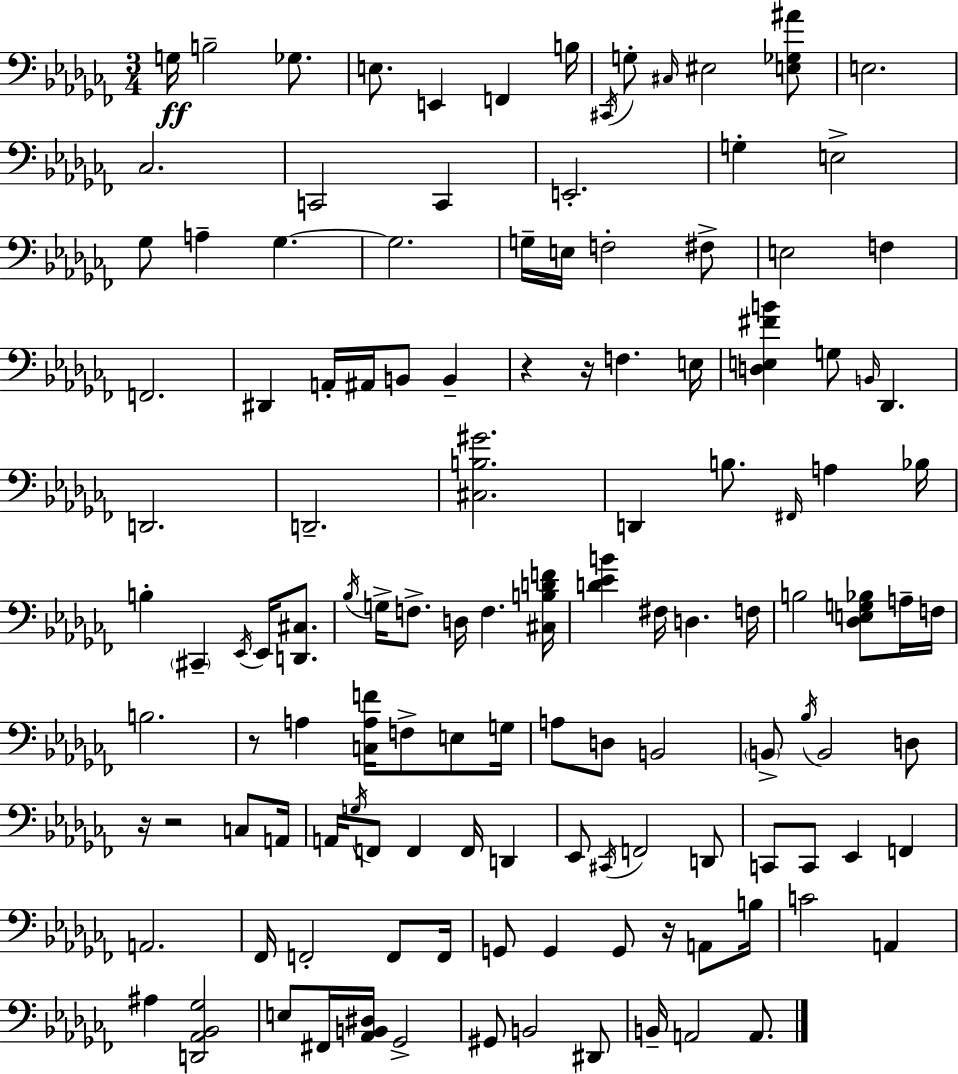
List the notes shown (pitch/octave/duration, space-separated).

G3/s B3/h Gb3/e. E3/e. E2/q F2/q B3/s {C#2/s} G3/e {C#3/s} E#3/h [E3,Gb3,A#4]/e E3/h. Cb3/h. C2/h C2/q E2/h. G3/q E3/h Gb3/e A3/q Gb3/q. Gb3/h. G3/s E3/s F3/h F#3/e E3/h F3/q F2/h. D#2/q A2/s A#2/s B2/e B2/q R/q R/s F3/q. E3/s [D3,E3,F#4,B4]/q G3/e {B2/s} Db2/q. D2/h. D2/h. [C#3,B3,G#4]/h. D2/q B3/e. {F#2/s} A3/q Bb3/s B3/q C#2/q {Eb2/s} Eb2/s [D2,C#3]/e. {Bb3/s} G3/s F3/e. D3/s F3/q. [C#3,B3,D4,F4]/s [D4,Eb4,B4]/q F#3/s D3/q. F3/s B3/h [Db3,E3,G3,Bb3]/e A3/s F3/s B3/h. R/e A3/q [C3,A3,F4]/s F3/e E3/e G3/s A3/e D3/e B2/h B2/e {Bb3/s} B2/h D3/e R/s R/h C3/e A2/s A2/s {G3/s} F2/e F2/q F2/s D2/q Eb2/e {C#2/s} F2/h D2/e C2/e C2/e Eb2/q F2/q A2/h. Fb2/s F2/h F2/e F2/s G2/e G2/q G2/e R/s A2/e B3/s C4/h A2/q A#3/q [D2,Ab2,Bb2,Gb3]/h E3/e F#2/s [Ab2,B2,D#3]/s Gb2/h G#2/e B2/h D#2/e B2/s A2/h A2/e.